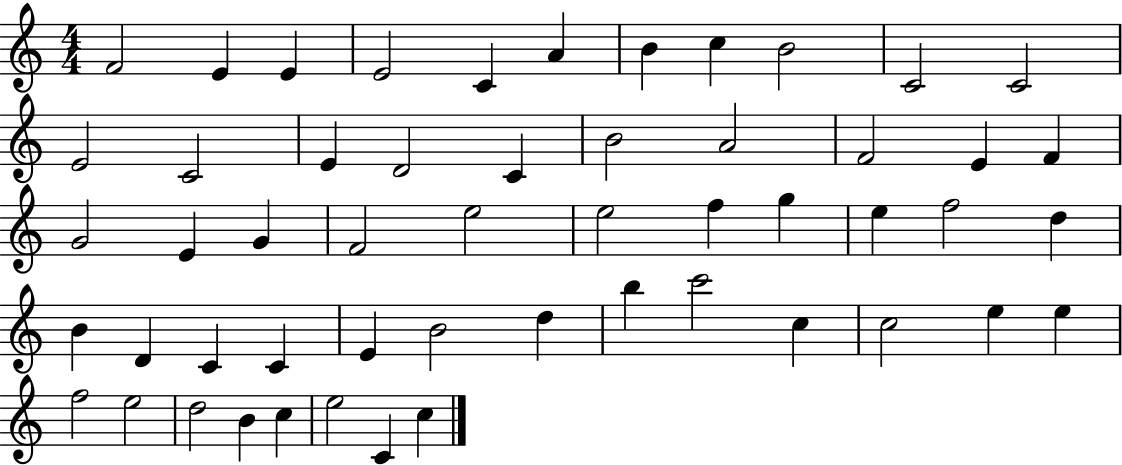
F4/h E4/q E4/q E4/h C4/q A4/q B4/q C5/q B4/h C4/h C4/h E4/h C4/h E4/q D4/h C4/q B4/h A4/h F4/h E4/q F4/q G4/h E4/q G4/q F4/h E5/h E5/h F5/q G5/q E5/q F5/h D5/q B4/q D4/q C4/q C4/q E4/q B4/h D5/q B5/q C6/h C5/q C5/h E5/q E5/q F5/h E5/h D5/h B4/q C5/q E5/h C4/q C5/q